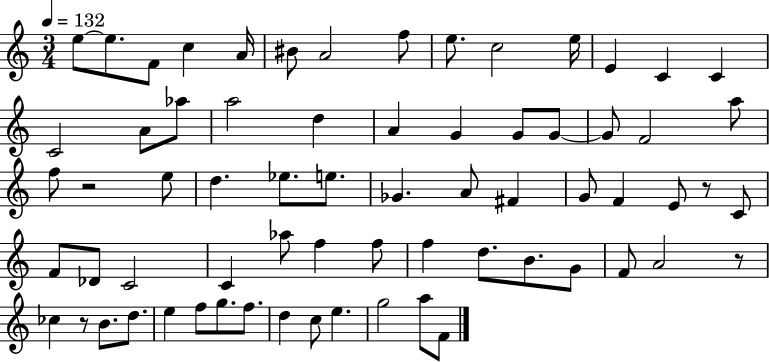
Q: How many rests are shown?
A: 4